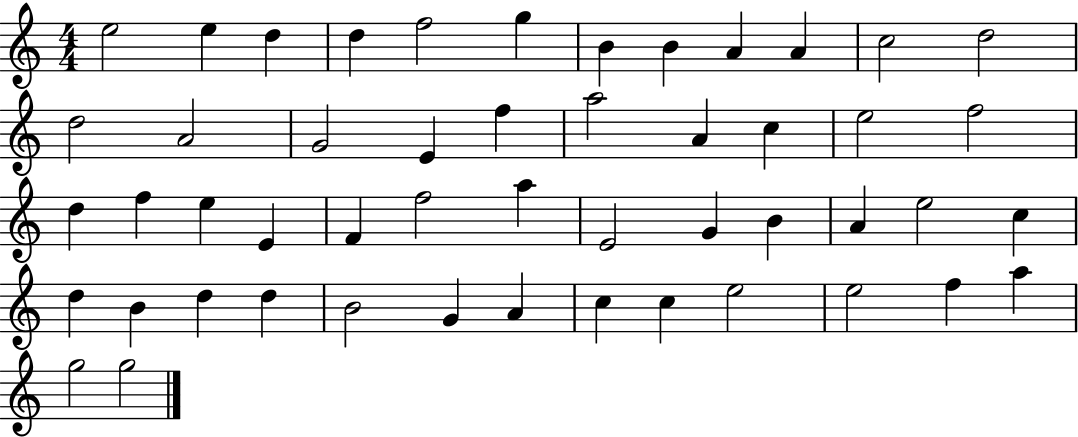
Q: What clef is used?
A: treble